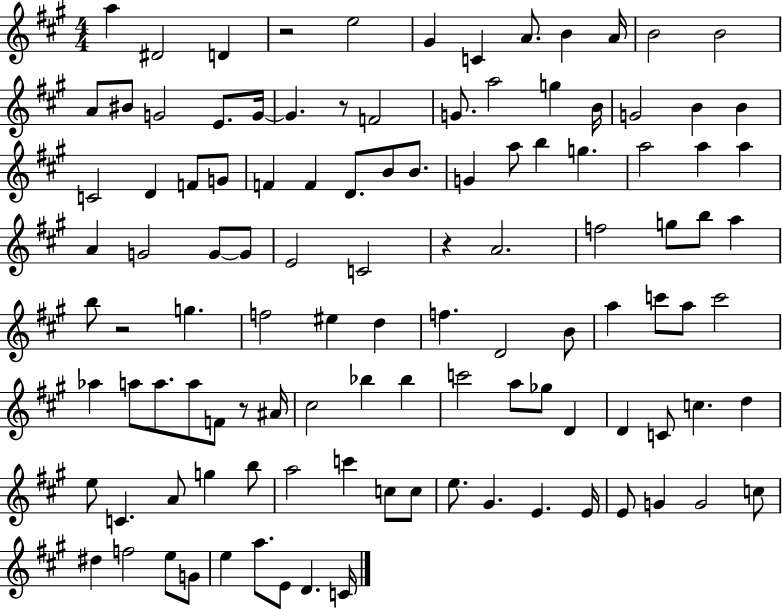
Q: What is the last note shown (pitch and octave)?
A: C4